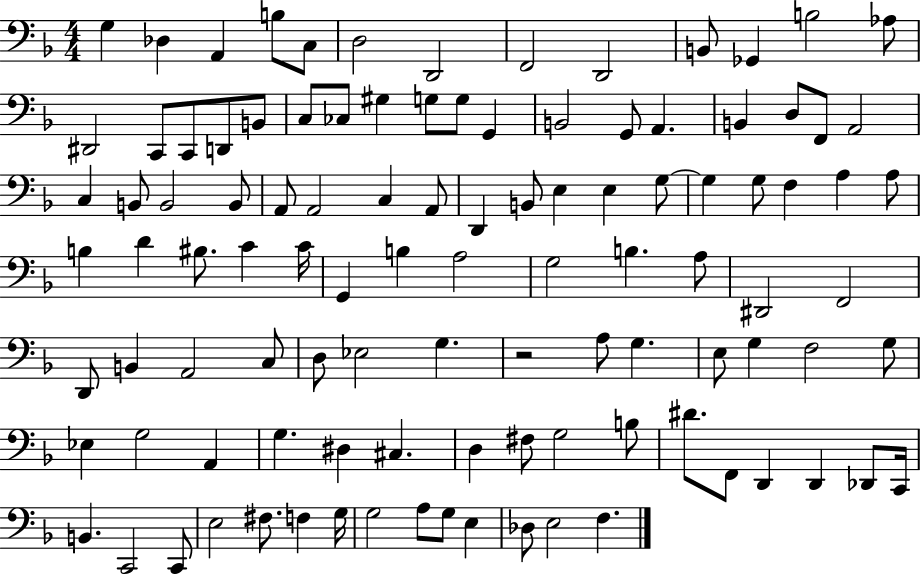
{
  \clef bass
  \numericTimeSignature
  \time 4/4
  \key f \major
  g4 des4 a,4 b8 c8 | d2 d,2 | f,2 d,2 | b,8 ges,4 b2 aes8 | \break dis,2 c,8 c,8 d,8 b,8 | c8 ces8 gis4 g8 g8 g,4 | b,2 g,8 a,4. | b,4 d8 f,8 a,2 | \break c4 b,8 b,2 b,8 | a,8 a,2 c4 a,8 | d,4 b,8 e4 e4 g8~ | g4 g8 f4 a4 a8 | \break b4 d'4 bis8. c'4 c'16 | g,4 b4 a2 | g2 b4. a8 | dis,2 f,2 | \break d,8 b,4 a,2 c8 | d8 ees2 g4. | r2 a8 g4. | e8 g4 f2 g8 | \break ees4 g2 a,4 | g4. dis4 cis4. | d4 fis8 g2 b8 | dis'8. f,8 d,4 d,4 des,8 c,16 | \break b,4. c,2 c,8 | e2 fis8. f4 g16 | g2 a8 g8 e4 | des8 e2 f4. | \break \bar "|."
}